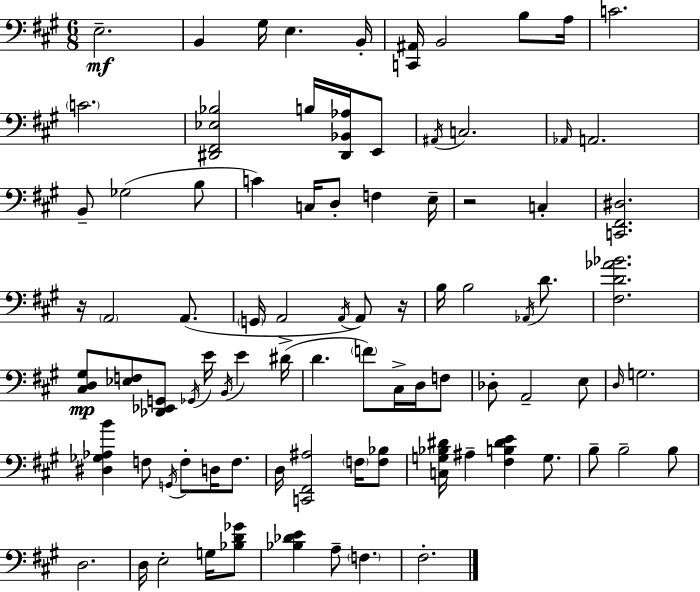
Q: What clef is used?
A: bass